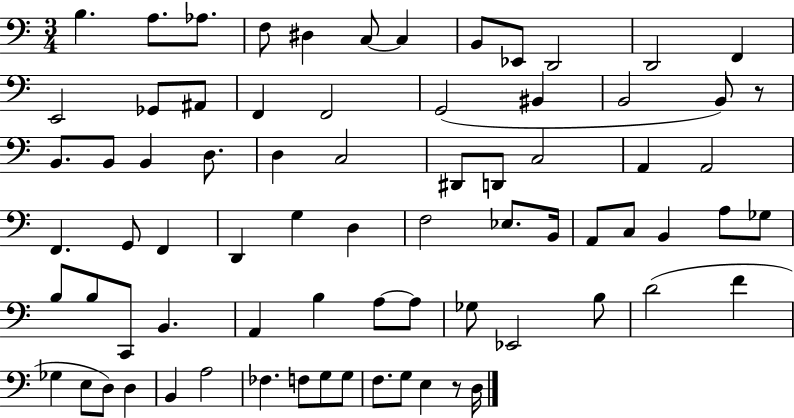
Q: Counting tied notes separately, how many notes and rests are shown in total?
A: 75